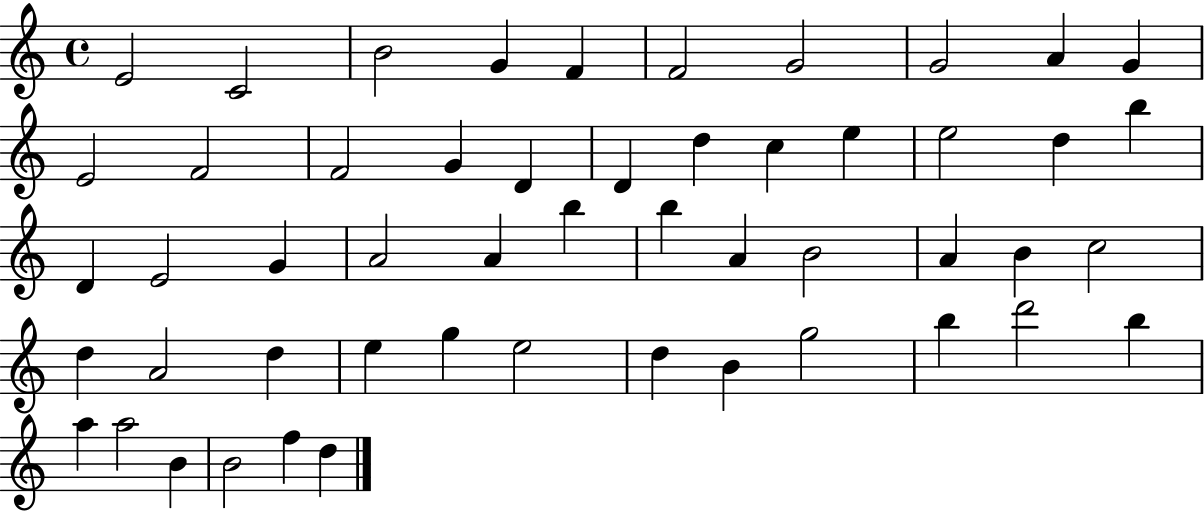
{
  \clef treble
  \time 4/4
  \defaultTimeSignature
  \key c \major
  e'2 c'2 | b'2 g'4 f'4 | f'2 g'2 | g'2 a'4 g'4 | \break e'2 f'2 | f'2 g'4 d'4 | d'4 d''4 c''4 e''4 | e''2 d''4 b''4 | \break d'4 e'2 g'4 | a'2 a'4 b''4 | b''4 a'4 b'2 | a'4 b'4 c''2 | \break d''4 a'2 d''4 | e''4 g''4 e''2 | d''4 b'4 g''2 | b''4 d'''2 b''4 | \break a''4 a''2 b'4 | b'2 f''4 d''4 | \bar "|."
}